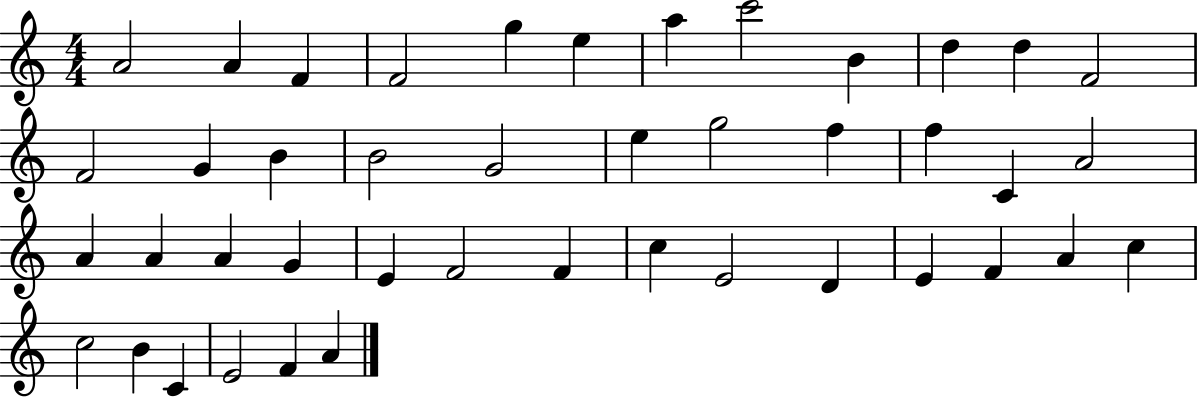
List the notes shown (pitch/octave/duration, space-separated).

A4/h A4/q F4/q F4/h G5/q E5/q A5/q C6/h B4/q D5/q D5/q F4/h F4/h G4/q B4/q B4/h G4/h E5/q G5/h F5/q F5/q C4/q A4/h A4/q A4/q A4/q G4/q E4/q F4/h F4/q C5/q E4/h D4/q E4/q F4/q A4/q C5/q C5/h B4/q C4/q E4/h F4/q A4/q